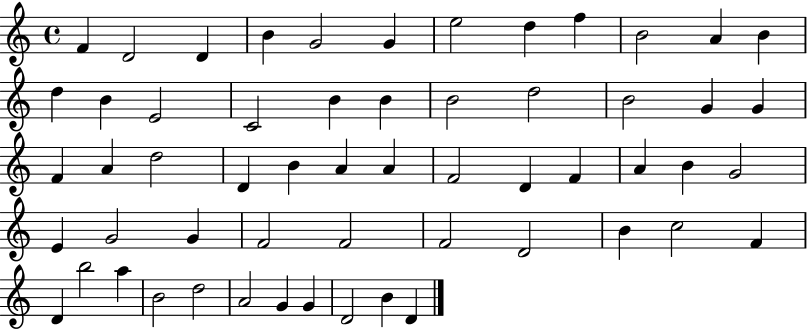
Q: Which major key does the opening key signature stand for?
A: C major